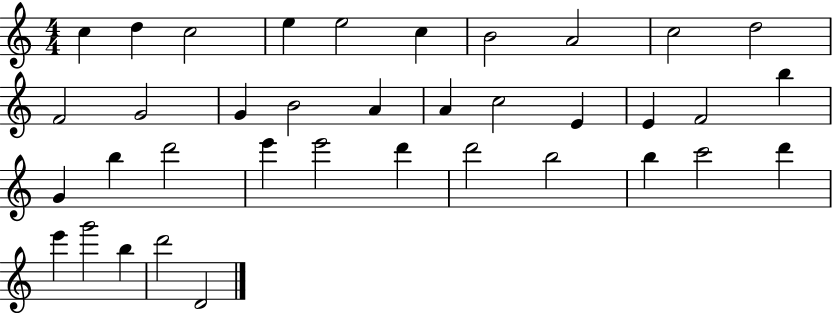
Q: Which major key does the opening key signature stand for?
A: C major